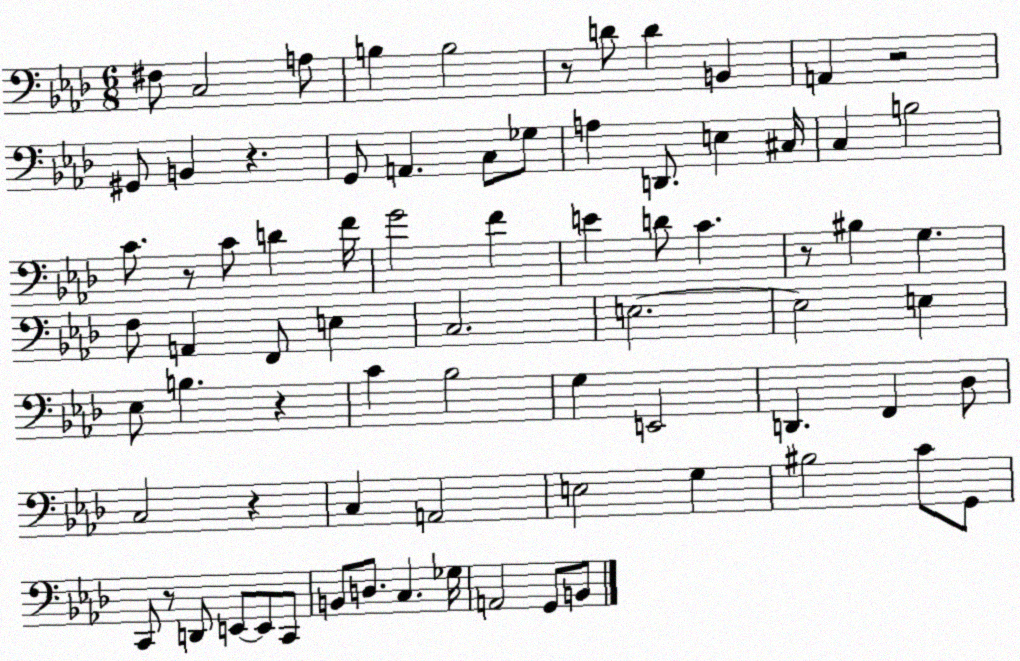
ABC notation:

X:1
T:
M:6/8
L:1/8
K:Ab clef=bass
^F, C,4 =A, | =B,2 =B,4 | z =D =D2 =B,,2 | =A,,2 z4 |
^G,, =B,,2 z3 | G,, =A,,3 C, _G, | =A,2 =D,,3/2 =E,2 ^C,/2 | C,2 =B,4 |
C3/2 z C =D2 F/2 | G4 F2 | =E2 =D C3 | z ^B,2 G,3 |
F, =A,,2 F,, =E,2 | C,6 | =E,6- | =E,4 =E,2 |
E, =B,3 z2 | C2 B,4 | G,2 =E,,4 | =D,,3 F,,2 _D, |
C,4 z2 | C,2 =A,,4 | =E,4 G,2 | ^B,4 C G,, |
C,, z =D,, =E,,- =E,, C,, | =B,, =D,3/2 C,3 _G,/2 | =A,,4 G,, =B,, |]